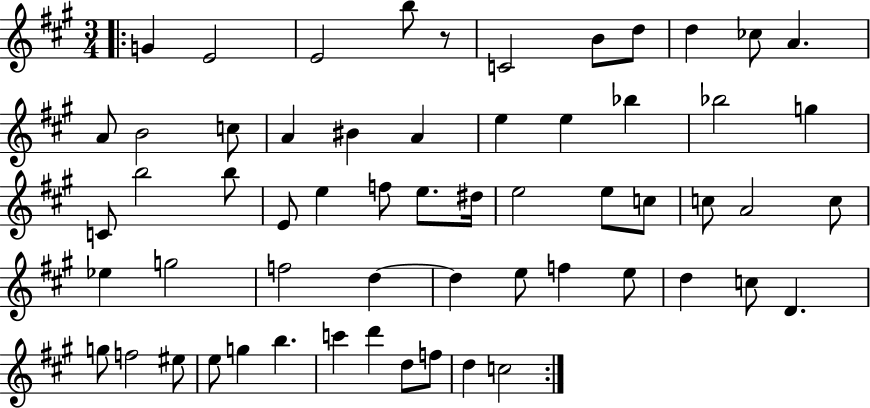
G4/q E4/h E4/h B5/e R/e C4/h B4/e D5/e D5/q Cb5/e A4/q. A4/e B4/h C5/e A4/q B#4/q A4/q E5/q E5/q Bb5/q Bb5/h G5/q C4/e B5/h B5/e E4/e E5/q F5/e E5/e. D#5/s E5/h E5/e C5/e C5/e A4/h C5/e Eb5/q G5/h F5/h D5/q D5/q E5/e F5/q E5/e D5/q C5/e D4/q. G5/e F5/h E#5/e E5/e G5/q B5/q. C6/q D6/q D5/e F5/e D5/q C5/h